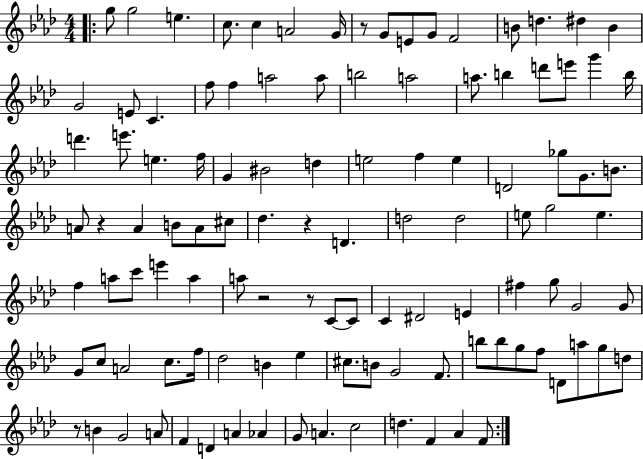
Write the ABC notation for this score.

X:1
T:
M:4/4
L:1/8
K:Ab
|: g g4 =e3 | c3/2 c2 =A4 G/2 | z G =E G F4 | =B =d3 ^d2 =B2 |
G4 =E C3 | f f2 =a4 =a | =b4 =a4 | =a3/2 =b2 =d' =e' g'2 =b/2 |
=d'3 =e'3/2 =e3 f/2 | G2 ^B4 =d2 | =e4 f2 =e2 | =D4 _g =G3/2 =B3/2 |
=A z2 =A2 =B =A ^c | d3 z2 =D3 | =d4 =d4 | =e g4 =e3 |
f2 =a c' =e'2 =a2 | =a z4 z C- C | C2 ^D4 =E2 | ^f2 g G4 G |
G c =A4 c3/2 f/2 | d4 =B2 e2 | ^c3/2 =B G4 F3/2 | =b =b g f =D =a g =d |
z =B2 G4 =A | F2 =D2 =A2 _A2 | G =A3 c4 | =d3 F2 A2 F :|